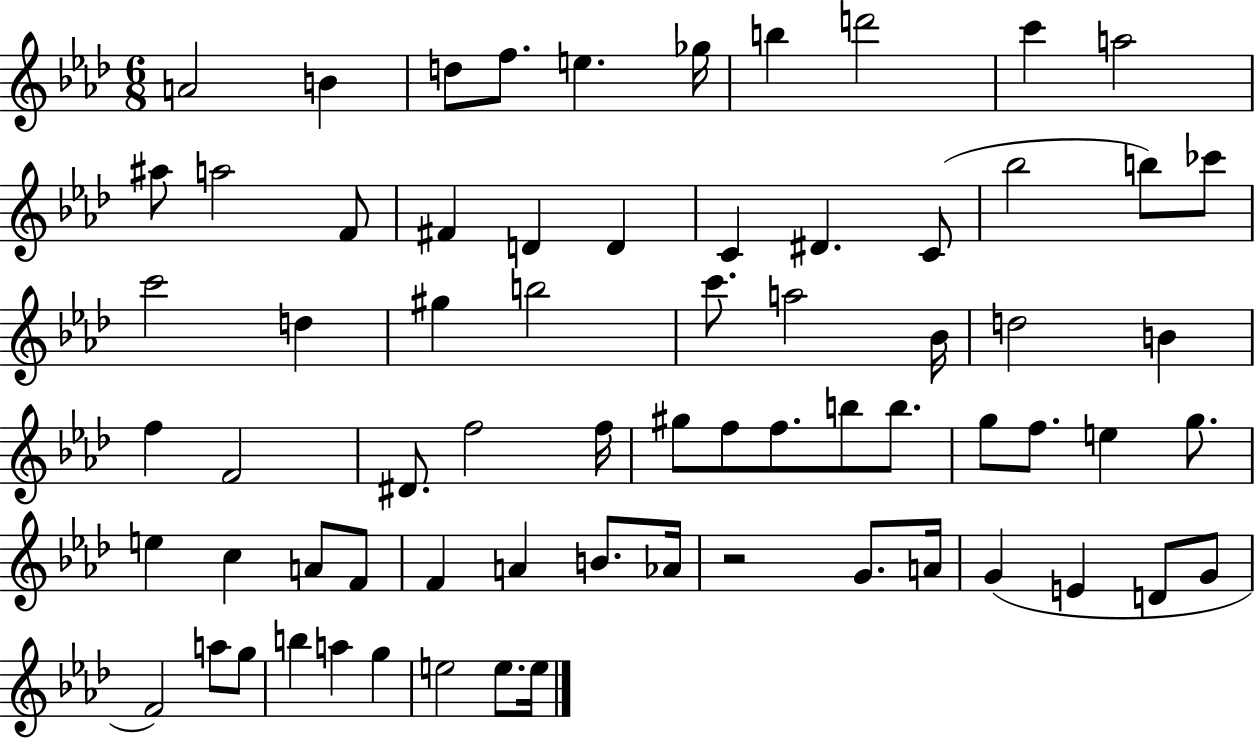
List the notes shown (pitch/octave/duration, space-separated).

A4/h B4/q D5/e F5/e. E5/q. Gb5/s B5/q D6/h C6/q A5/h A#5/e A5/h F4/e F#4/q D4/q D4/q C4/q D#4/q. C4/e Bb5/h B5/e Cb6/e C6/h D5/q G#5/q B5/h C6/e. A5/h Bb4/s D5/h B4/q F5/q F4/h D#4/e. F5/h F5/s G#5/e F5/e F5/e. B5/e B5/e. G5/e F5/e. E5/q G5/e. E5/q C5/q A4/e F4/e F4/q A4/q B4/e. Ab4/s R/h G4/e. A4/s G4/q E4/q D4/e G4/e F4/h A5/e G5/e B5/q A5/q G5/q E5/h E5/e. E5/s